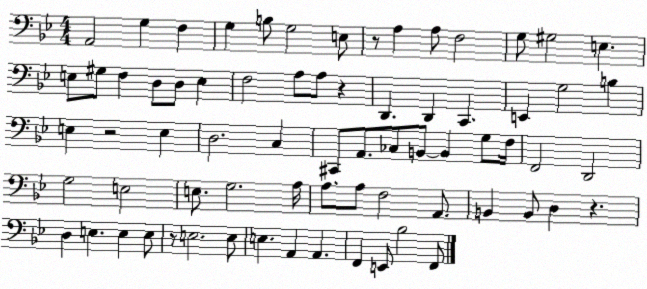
X:1
T:
M:4/4
L:1/8
K:Bb clef=bass
A,,4 G,2 F,2 | G,2 =B, G,4 =E, | z A,2 A, F,4 | G, ^G,4 =E,3 |
=E, ^G, F,2 D, D, =E,2 | F,4 A, A, z2 | D,,3 D,,2 C,,3 | =E,,2 G,4 =B,2 |
=E,2 z4 =E,2 | D,6 C,2 | ^C,, A,,3/2 _C, =B,,- =B,,2 G, F,/2 | F,,4 D,,4 |
G,4 =E,4 | =E,3/2 G,6 A,/2 | A,3/2 A, F,4 A,,3/2 | =B,,2 =B,, D,2 z3 |
D,2 =E,3 =E,2 =E, | z =E,6 =E, | =E,3 A,,2 A,,3 | F,,2 =E,, B,4 F,, |]